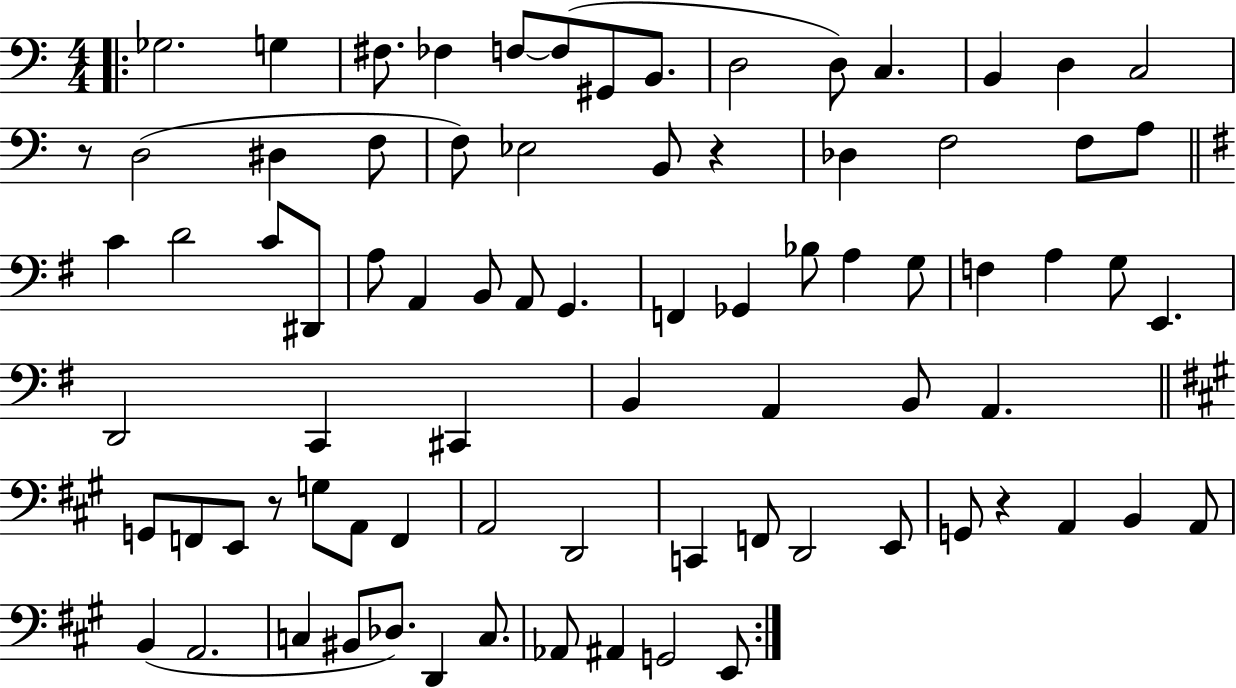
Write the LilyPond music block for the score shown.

{
  \clef bass
  \numericTimeSignature
  \time 4/4
  \key c \major
  \repeat volta 2 { \bar ".|:" ges2. g4 | fis8. fes4 f8~ f8( gis,8 b,8. | d2 d8) c4. | b,4 d4 c2 | \break r8 d2( dis4 f8 | f8) ees2 b,8 r4 | des4 f2 f8 a8 | \bar "||" \break \key g \major c'4 d'2 c'8 dis,8 | a8 a,4 b,8 a,8 g,4. | f,4 ges,4 bes8 a4 g8 | f4 a4 g8 e,4. | \break d,2 c,4 cis,4 | b,4 a,4 b,8 a,4. | \bar "||" \break \key a \major g,8 f,8 e,8 r8 g8 a,8 f,4 | a,2 d,2 | c,4 f,8 d,2 e,8 | g,8 r4 a,4 b,4 a,8 | \break b,4( a,2. | c4 bis,8 des8.) d,4 c8. | aes,8 ais,4 g,2 e,8 | }
}